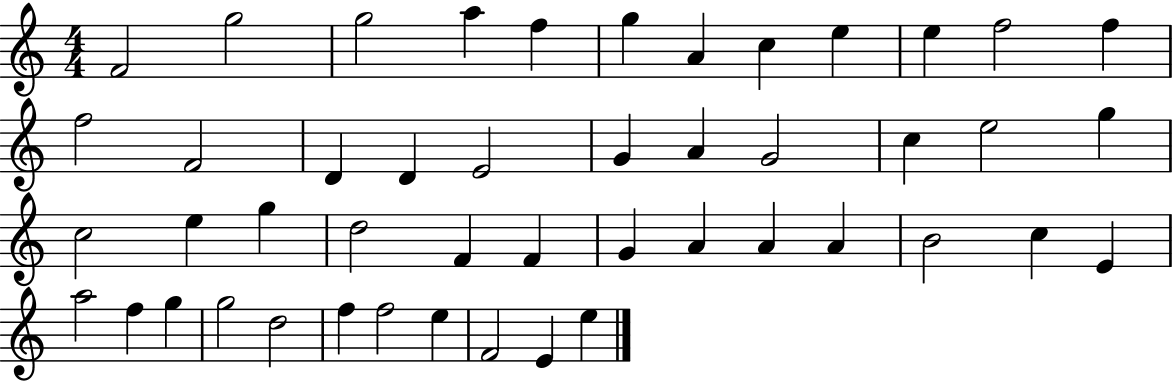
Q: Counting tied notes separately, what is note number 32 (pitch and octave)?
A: A4